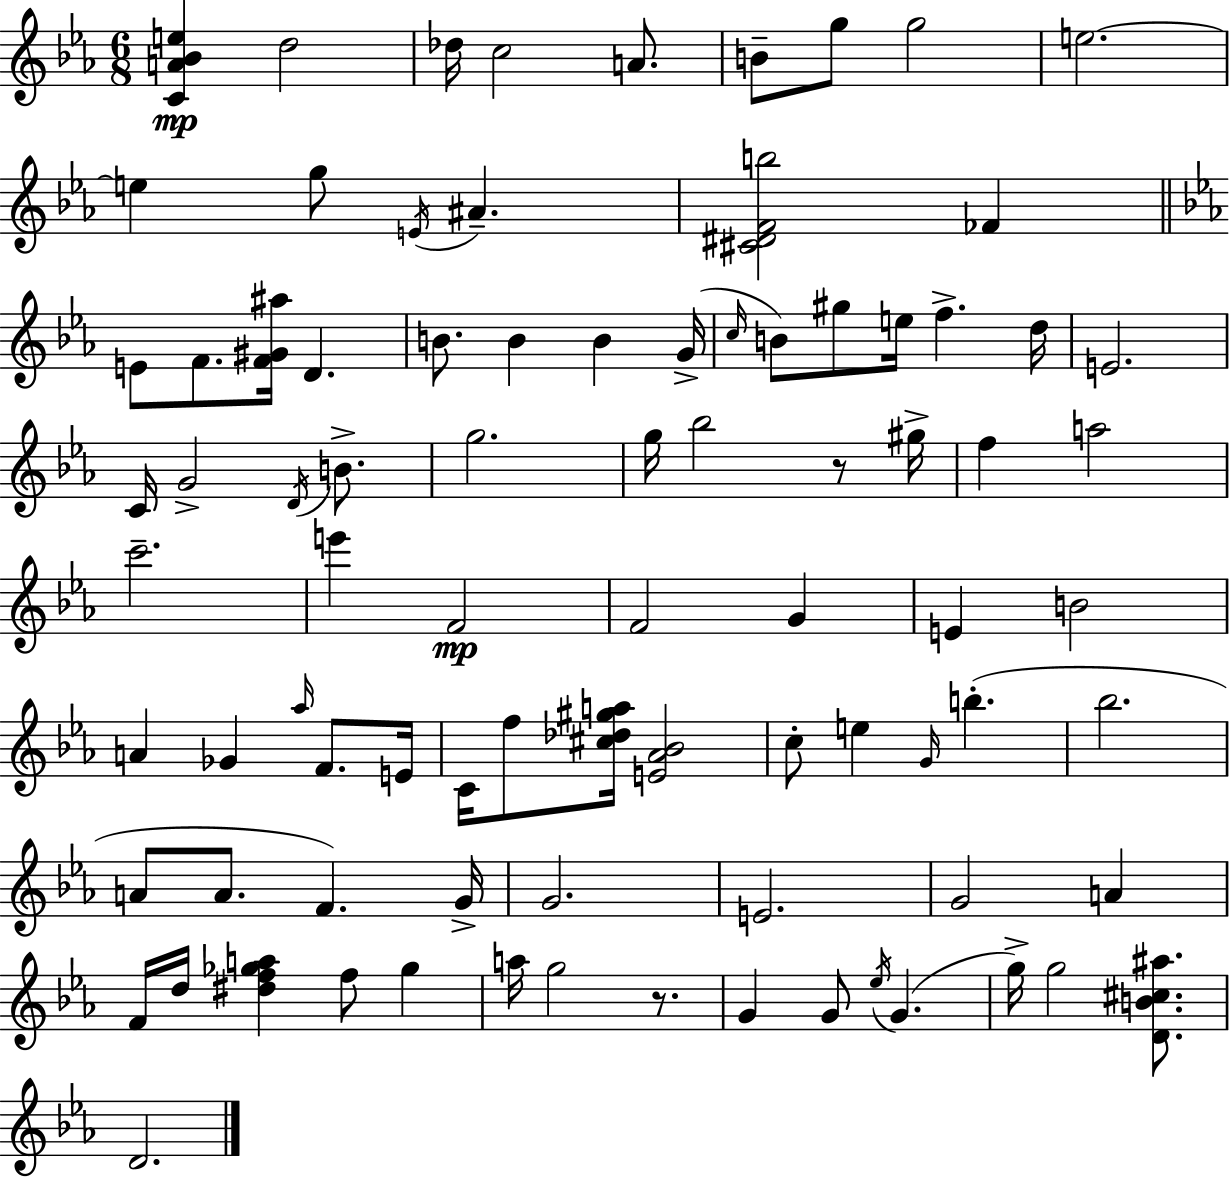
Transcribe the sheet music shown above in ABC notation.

X:1
T:
M:6/8
L:1/8
K:Eb
!mp![C=AB=e]2 d4 | _d/2 c4 =A3/2 | !tenuto!=B g g4 | =e6- |
=e2 g {/=E/2} !tenuto!^A3 | [^C^DF=b]4 _F2 ||
K:Cm
=E F3/2 [F^G^a]/2 D3 | =B3/2 =B2 =B2 (!accent!G/2 | {c/2} =B) ^g =e/2 !accent!f3 d/2 | =E6 |
C/2 !accent!G4 {/D/2} !accent!=B3/2 | g6 | g/2 b4 z !accent!^g/2 | f2 =a4 |
!tenuto!c'6 | =e'2 !mp!F4 | F4 G2 | =E2 =B4 |
=A2 _G2 {_a/2} F3/2 =E/2 | C/2 f [^c_d^g=a]/2 [=E_AB]4 | .c =e2 {G/2} (.=b3 | b6 |
=A =A3/2 F3) !accent!G/2 | G6 | =E6 | G4 =A2 |
F/2 d/2 [^df_g=a]2 f _g2 | =a/2 g4 z3/2 | G2 G {/e/2} (G3 | !accent!g/2) g4 [D=B^c^a]3/2 |
D6 |]